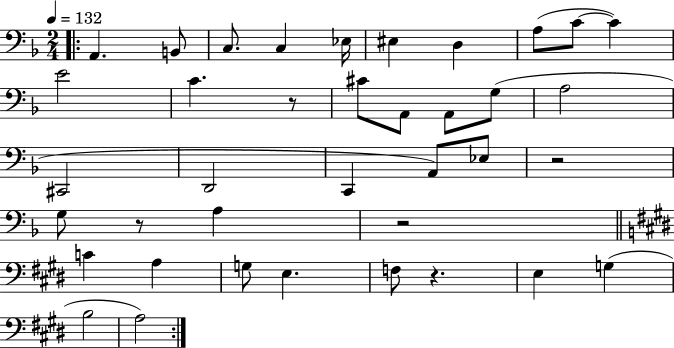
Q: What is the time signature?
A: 2/4